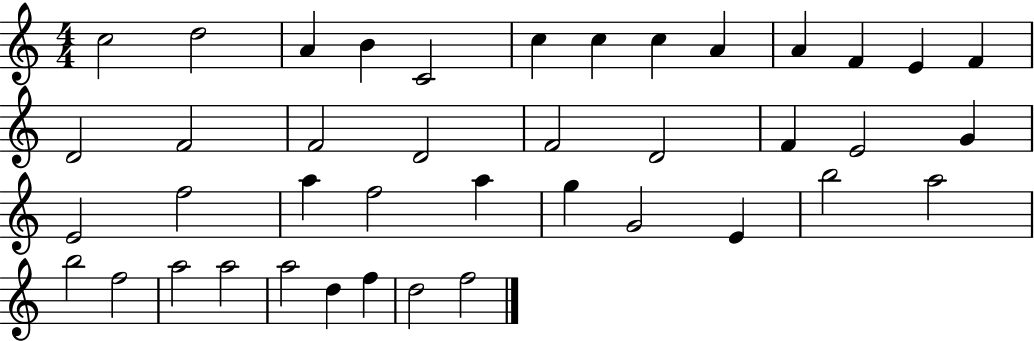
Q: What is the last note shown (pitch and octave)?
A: F5